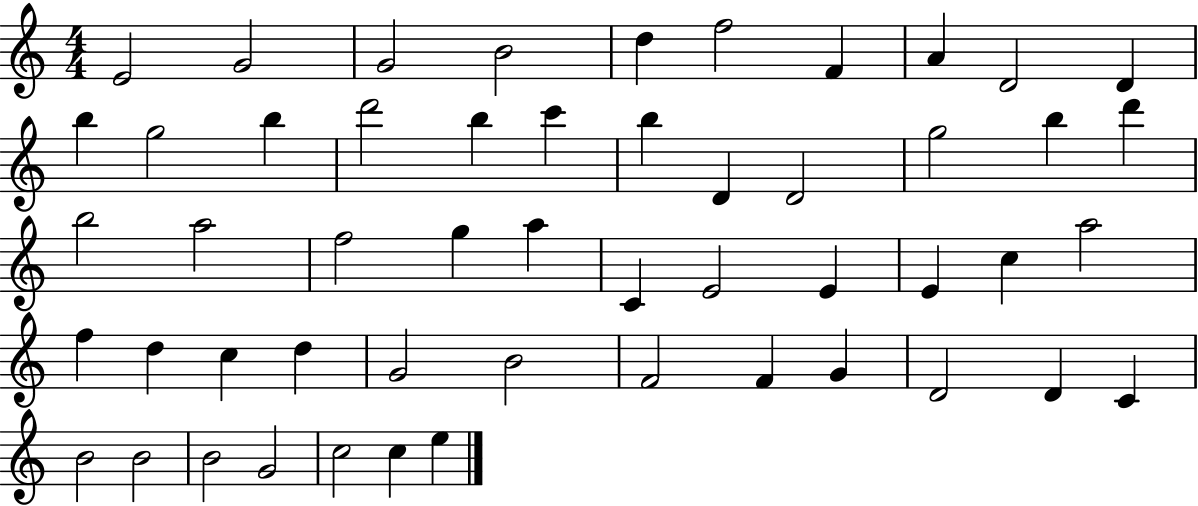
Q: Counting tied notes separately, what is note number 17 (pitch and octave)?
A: B5